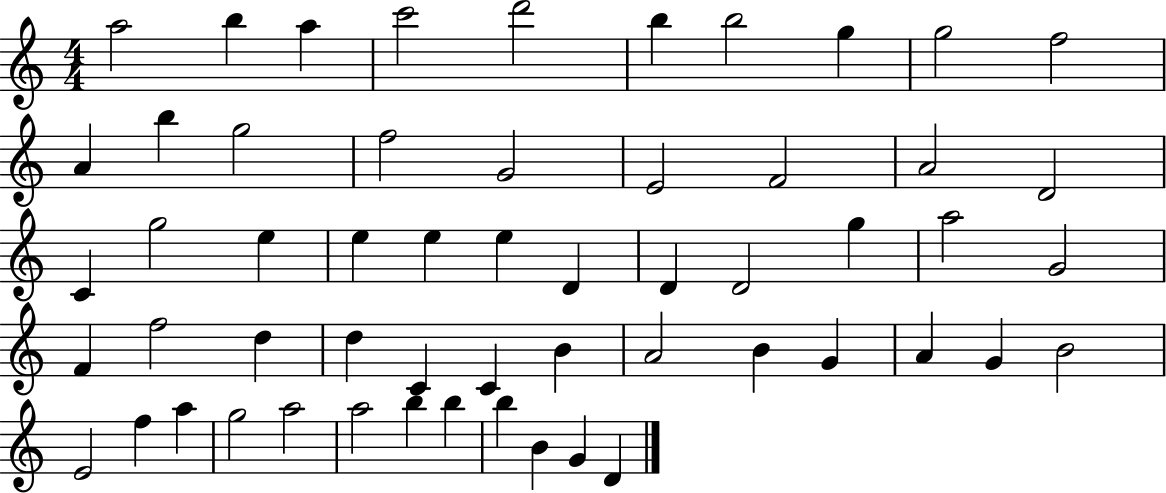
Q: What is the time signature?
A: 4/4